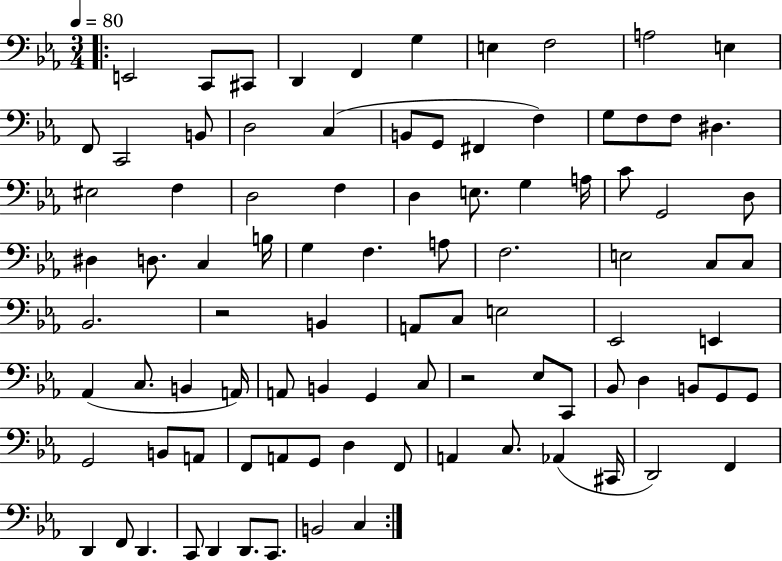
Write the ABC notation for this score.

X:1
T:
M:3/4
L:1/8
Q:1/4=80
K:Eb clef=bass
|: =E,,4 C,, ^C,, | D,,2 F,,2 G,2 | =E,2 F,4 | =A,4 =E,2 |
F,, C,,4 =B,, | D,4 (C,2 | =B,, G,, ^F,,2 =F,2) | G, F, F, ^D,3 |
^E,4 F,2 | D,4 F,2 | D,2 =E,3/2 G,2 =A,/2 | C G,,4 D, |
^D,2 =D,3/2 C,2 =B,/2 | G,2 F,3 =A, | F,6 | =E,4 C, C, |
B,,6 | z4 =B,,2 | =A,, C, =E,4 | E,,4 =E,,2 |
(A,,2 C,3/2 =B,,2 =A,,/2) | =A,, =B,,2 G,,2 C, | z4 E, C,, | B,, D,2 =B,, G,, G,, |
G,,4 =B,, =A,, | F,, =A,, G,, D,2 F,, | =A,,2 C,3/2 (_A,,2 ^C,,/2 | D,,4) F,,2 |
D,,2 F,, D,,3 | C,, D,,2 D,,3/2 C,,3/2 | =B,,4 C,2 :|